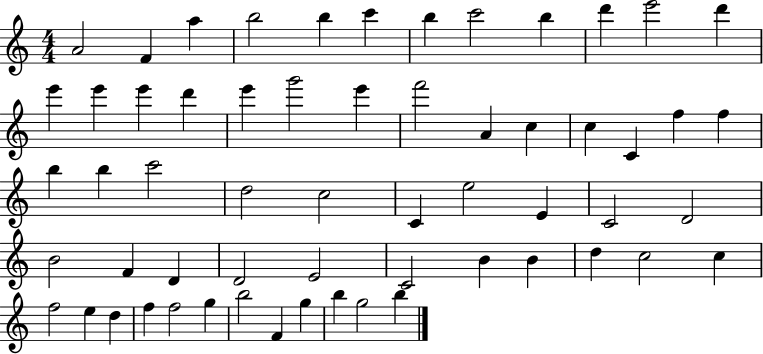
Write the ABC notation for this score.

X:1
T:
M:4/4
L:1/8
K:C
A4 F2 a2 | b4 b2 c'2 | b2 c'4 b2 | d'2 e'4 d'2 |
e'2 e'2 e'2 d'2 | e'2 g'4 e'2 | f'4 A2 c2 | c2 C2 f2 f2 |
b2 b2 c'4 | d4 c4 | C2 e4 E2 | C4 D4 |
B4 F2 D2 | D4 E4 | C4 B2 B2 | d2 c4 c2 |
f4 e2 d2 | f2 f4 g2 | b4 F2 g2 | b2 g4 b2 |]